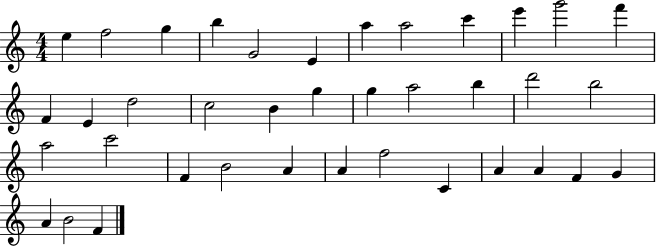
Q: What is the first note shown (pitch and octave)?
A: E5